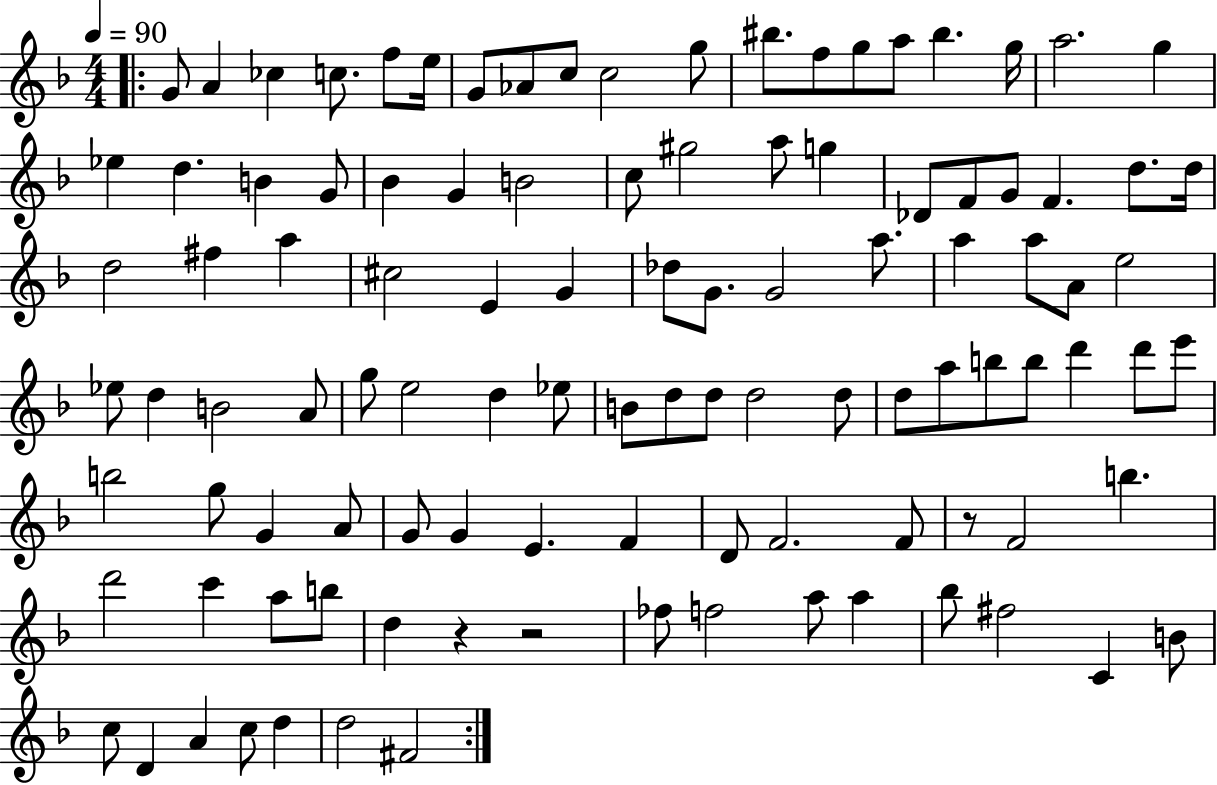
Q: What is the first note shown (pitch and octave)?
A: G4